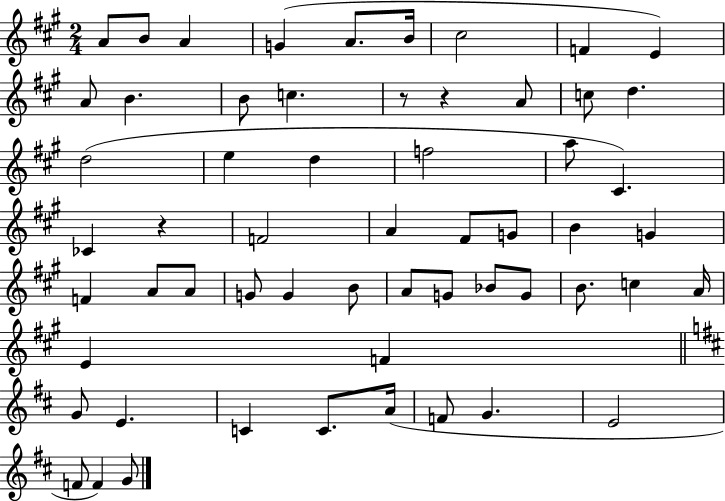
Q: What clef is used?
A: treble